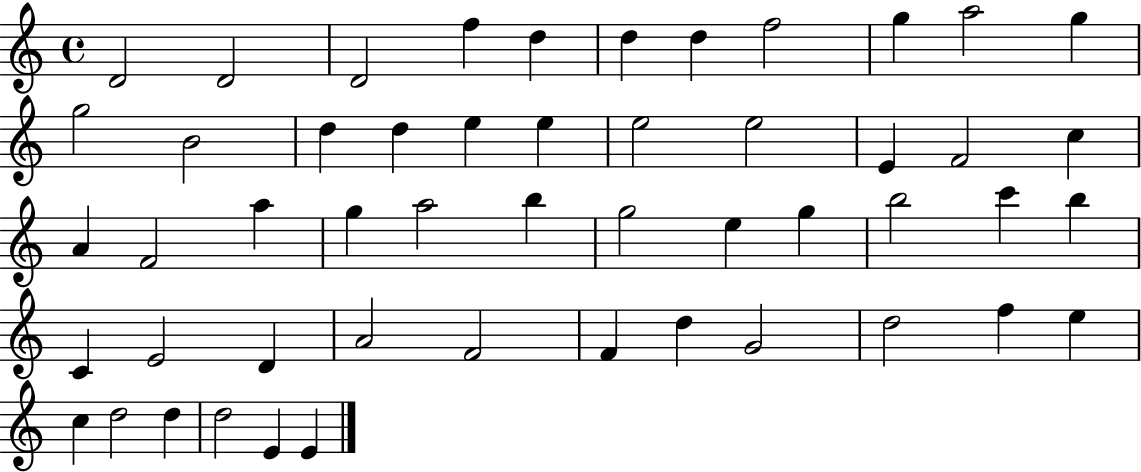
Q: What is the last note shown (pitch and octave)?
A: E4